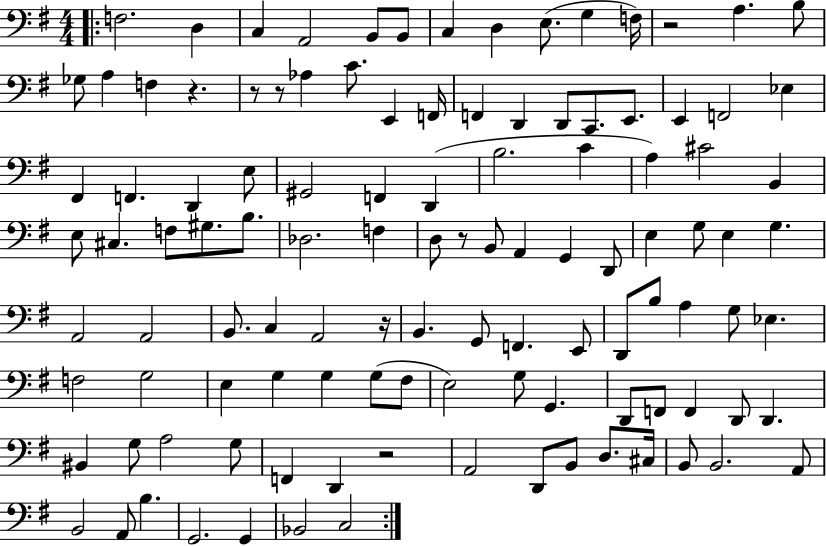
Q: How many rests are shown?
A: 7